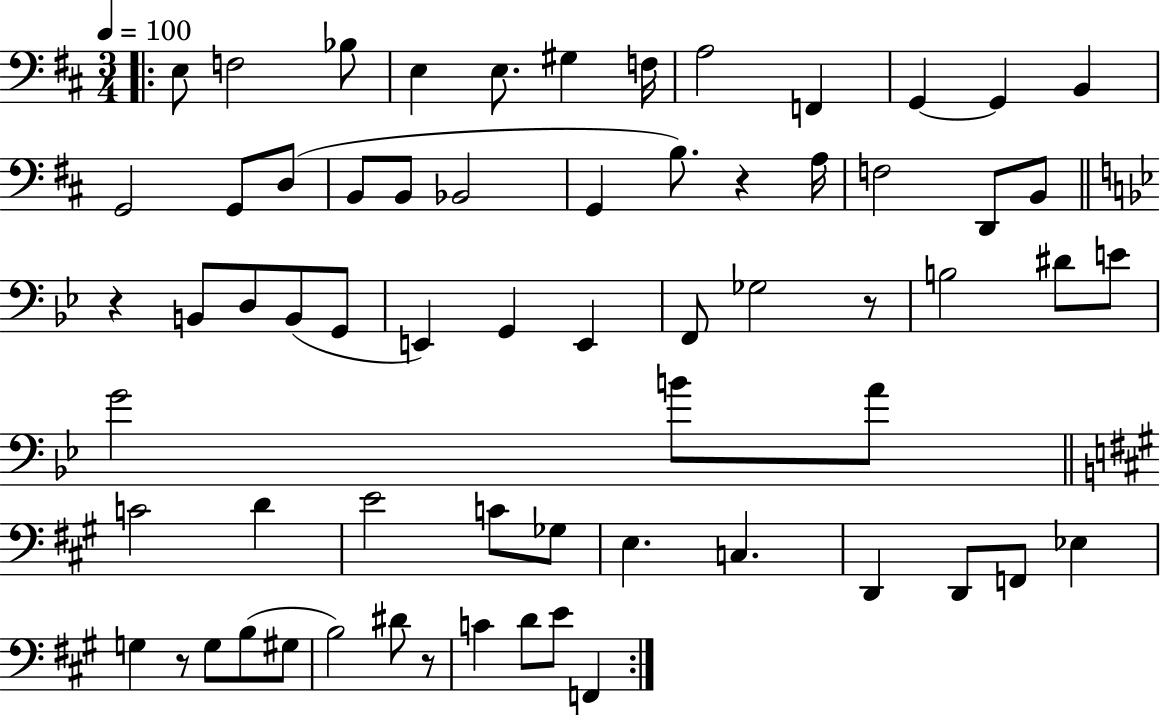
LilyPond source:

{
  \clef bass
  \numericTimeSignature
  \time 3/4
  \key d \major
  \tempo 4 = 100
  \repeat volta 2 { \bar ".|:" e8 f2 bes8 | e4 e8. gis4 f16 | a2 f,4 | g,4~ g,4 b,4 | \break g,2 g,8 d8( | b,8 b,8 bes,2 | g,4 b8.) r4 a16 | f2 d,8 b,8 | \break \bar "||" \break \key bes \major r4 b,8 d8 b,8( g,8 | e,4) g,4 e,4 | f,8 ges2 r8 | b2 dis'8 e'8 | \break g'2 b'8 a'8 | \bar "||" \break \key a \major c'2 d'4 | e'2 c'8 ges8 | e4. c4. | d,4 d,8 f,8 ees4 | \break g4 r8 g8 b8( gis8 | b2) dis'8 r8 | c'4 d'8 e'8 f,4 | }
}